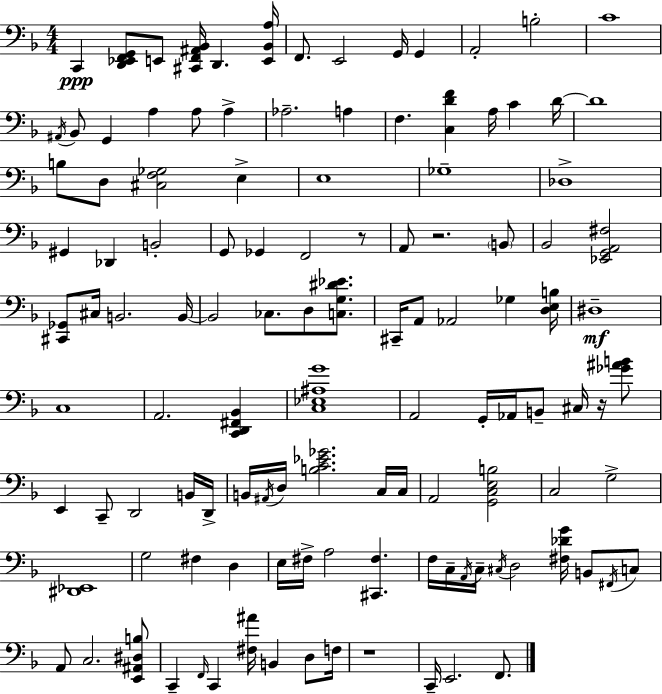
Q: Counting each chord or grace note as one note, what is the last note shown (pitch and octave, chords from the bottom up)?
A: F2